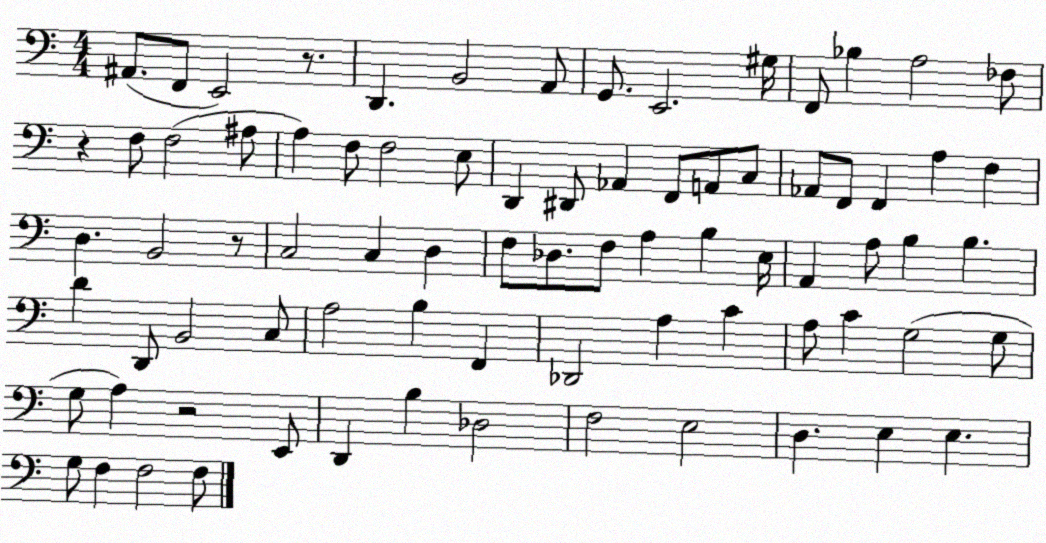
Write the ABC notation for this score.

X:1
T:
M:4/4
L:1/8
K:C clef=bass
(^A,,3/2 F,, E,,4) z3/2 | D,,3 B,,4 A,, | G,,3/2 E,,6 ^G,/2 | F,, _B,2 A,4 _F, |
z2 F, (F,4 ^A, | A,2) F, F,4 E, | D,,2 ^D,, _A,,2 F,, =A,, C, | _A,, F,, F,,2 =A,2 F,2 |
D,3 B,,4 z | C,4 C,2 D,2 | F, _D,3/2 F, A,2 B,2 E,/2 | A,,2 A, B,2 B,3 |
D2 D,, B,,4 C, | A,4 B,2 F,,2 | _D,,4 A,2 C2 | A, C2 (G,4 G, |
G, A,2) z4 E,, | D,,2 B,2 _D,4 | F,4 E,4 | D,3 E,2 E,3 |
G, F,2 F,4 F, |]